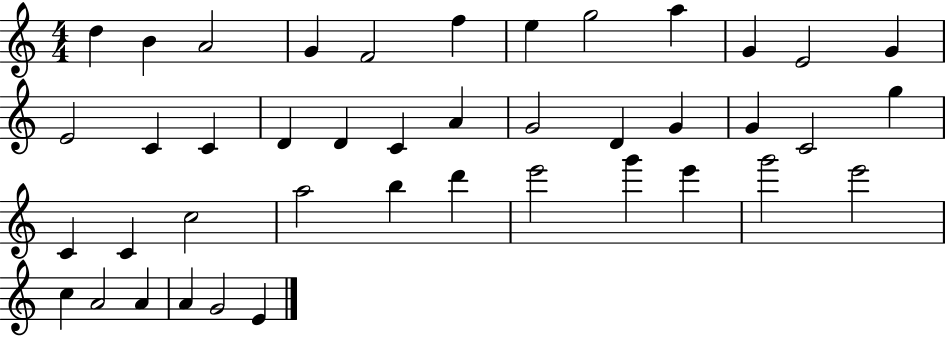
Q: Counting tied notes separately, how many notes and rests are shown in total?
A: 42